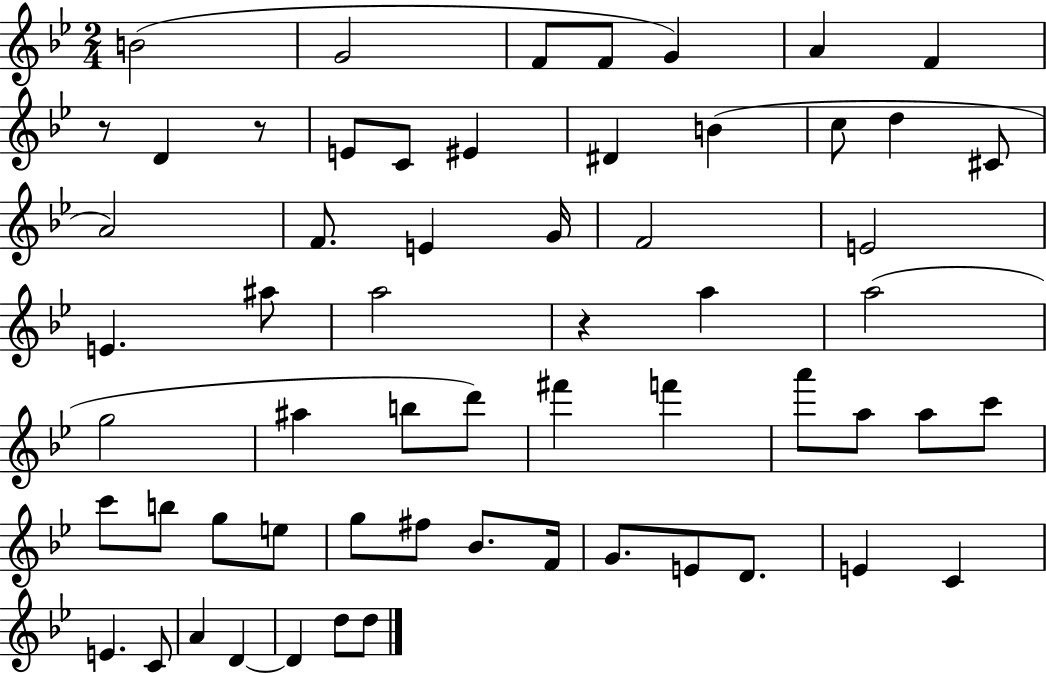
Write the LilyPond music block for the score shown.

{
  \clef treble
  \numericTimeSignature
  \time 2/4
  \key bes \major
  b'2( | g'2 | f'8 f'8 g'4) | a'4 f'4 | \break r8 d'4 r8 | e'8 c'8 eis'4 | dis'4 b'4( | c''8 d''4 cis'8 | \break a'2) | f'8. e'4 g'16 | f'2 | e'2 | \break e'4. ais''8 | a''2 | r4 a''4 | a''2( | \break g''2 | ais''4 b''8 d'''8) | fis'''4 f'''4 | a'''8 a''8 a''8 c'''8 | \break c'''8 b''8 g''8 e''8 | g''8 fis''8 bes'8. f'16 | g'8. e'8 d'8. | e'4 c'4 | \break e'4. c'8 | a'4 d'4~ | d'4 d''8 d''8 | \bar "|."
}